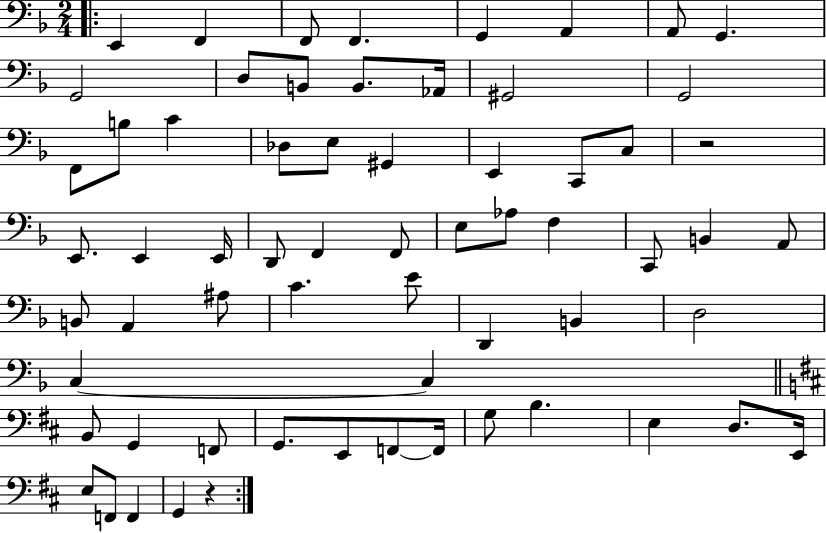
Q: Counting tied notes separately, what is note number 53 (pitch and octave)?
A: F2